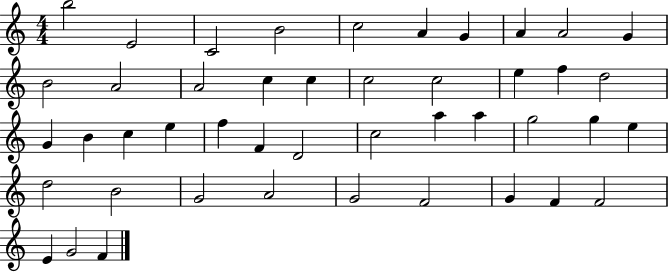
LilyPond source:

{
  \clef treble
  \numericTimeSignature
  \time 4/4
  \key c \major
  b''2 e'2 | c'2 b'2 | c''2 a'4 g'4 | a'4 a'2 g'4 | \break b'2 a'2 | a'2 c''4 c''4 | c''2 c''2 | e''4 f''4 d''2 | \break g'4 b'4 c''4 e''4 | f''4 f'4 d'2 | c''2 a''4 a''4 | g''2 g''4 e''4 | \break d''2 b'2 | g'2 a'2 | g'2 f'2 | g'4 f'4 f'2 | \break e'4 g'2 f'4 | \bar "|."
}